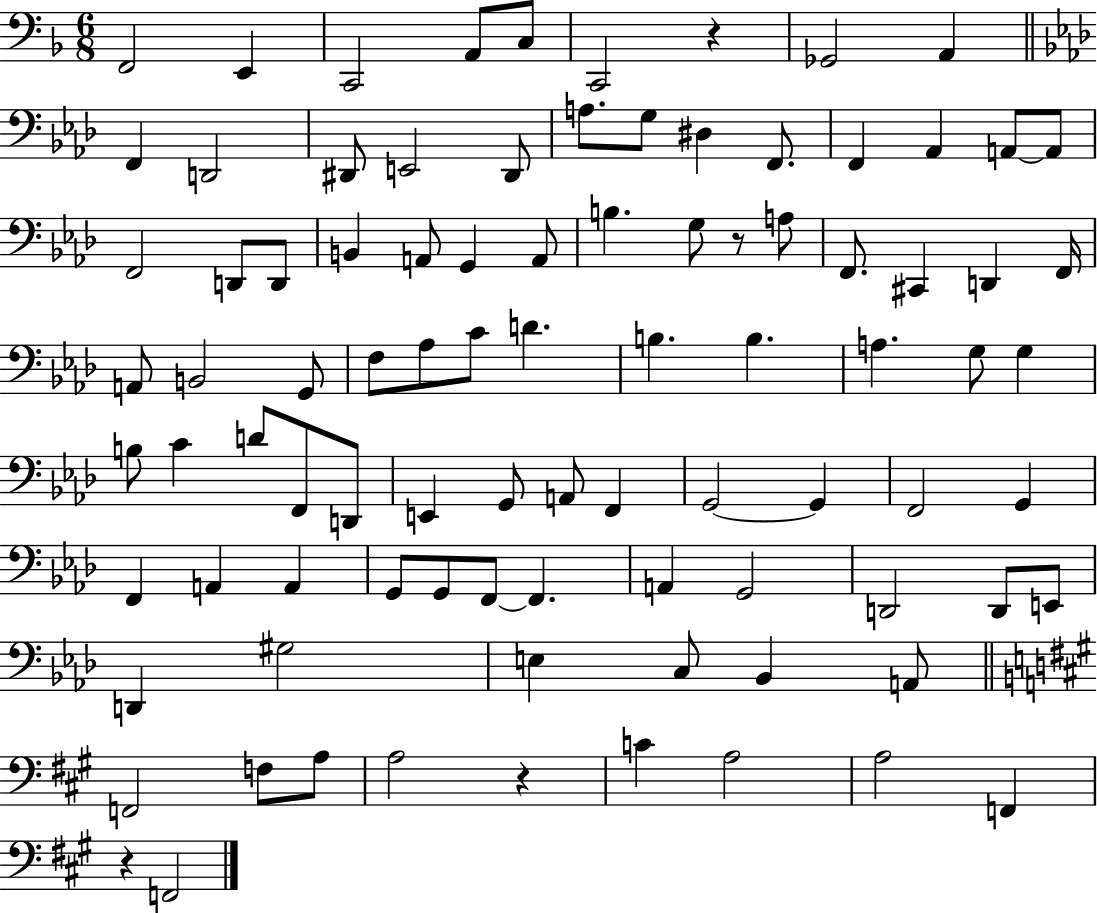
F2/h E2/q C2/h A2/e C3/e C2/h R/q Gb2/h A2/q F2/q D2/h D#2/e E2/h D#2/e A3/e. G3/e D#3/q F2/e. F2/q Ab2/q A2/e A2/e F2/h D2/e D2/e B2/q A2/e G2/q A2/e B3/q. G3/e R/e A3/e F2/e. C#2/q D2/q F2/s A2/e B2/h G2/e F3/e Ab3/e C4/e D4/q. B3/q. B3/q. A3/q. G3/e G3/q B3/e C4/q D4/e F2/e D2/e E2/q G2/e A2/e F2/q G2/h G2/q F2/h G2/q F2/q A2/q A2/q G2/e G2/e F2/e F2/q. A2/q G2/h D2/h D2/e E2/e D2/q G#3/h E3/q C3/e Bb2/q A2/e F2/h F3/e A3/e A3/h R/q C4/q A3/h A3/h F2/q R/q F2/h